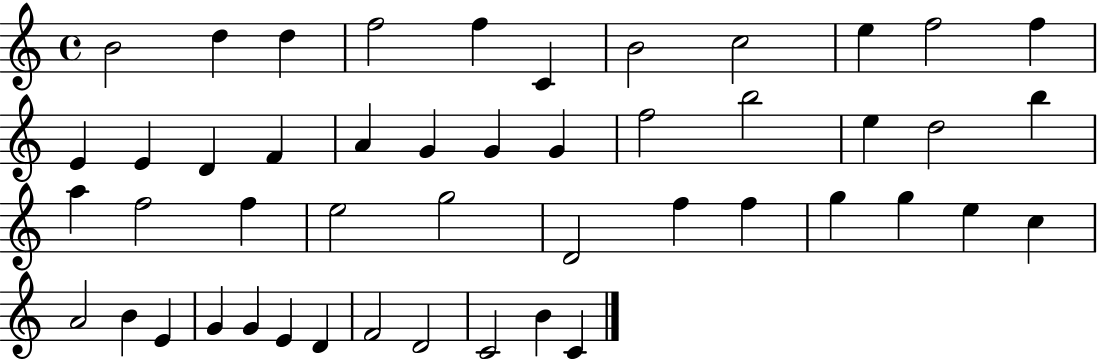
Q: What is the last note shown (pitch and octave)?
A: C4